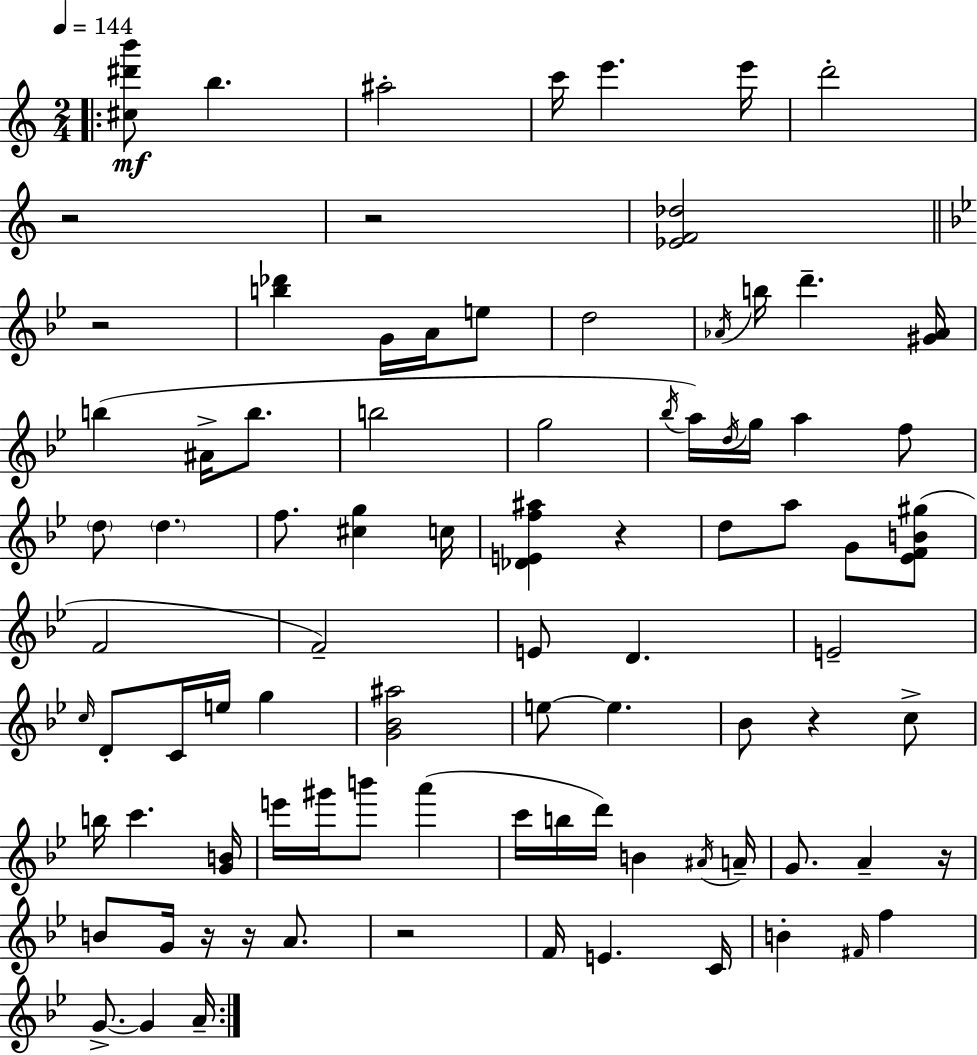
X:1
T:
M:2/4
L:1/8
Q:1/4=144
K:Am
|: !mf![^c^d'b'] b3 | .^a4 | c'/2 e'3 e'/2 | .d'4 |
z4 | z4 | [_EF_d]4 ||
K:Bb
z4 | [=b_d']2 G/2 A/2 =e | d4 | {/_A/2} =b/2 !tenuto!d'3 [^G_A]/2 |
(=b2 !accent!^A/2 =b3/2 | =b4 | g4 | {/b/2} a/2) {/d/2} g/2 a2 f |
d d3 | f3/2 [^cg]2 =c/2 | [_D=Ef^a]2 z2 | d a G ([EF=B^g] |
F4 | !tenuto!F4) | =E D3 | !tenuto!=E4 |
{c/2} .D C/2 =e/2 g2 | [GB^a]4 | =e- =e3 | B z2 !accent!c |
=b/2 c'3 [G=B]/2 | =e'/2 ^g'/2 =b' (a'2 | c'/2 =b/2 d'/2) =B2 {/^A/2} !tenuto!=A/2 | G3/2 !tenuto!A2 z/2 |
=B G/2 z/2 z/2 A3/2 | z4 | F/2 =E3 C/2 | .=B2 {^F/2} =f2 |
!accent!G3/2- G2 !tenuto!A/2 :|